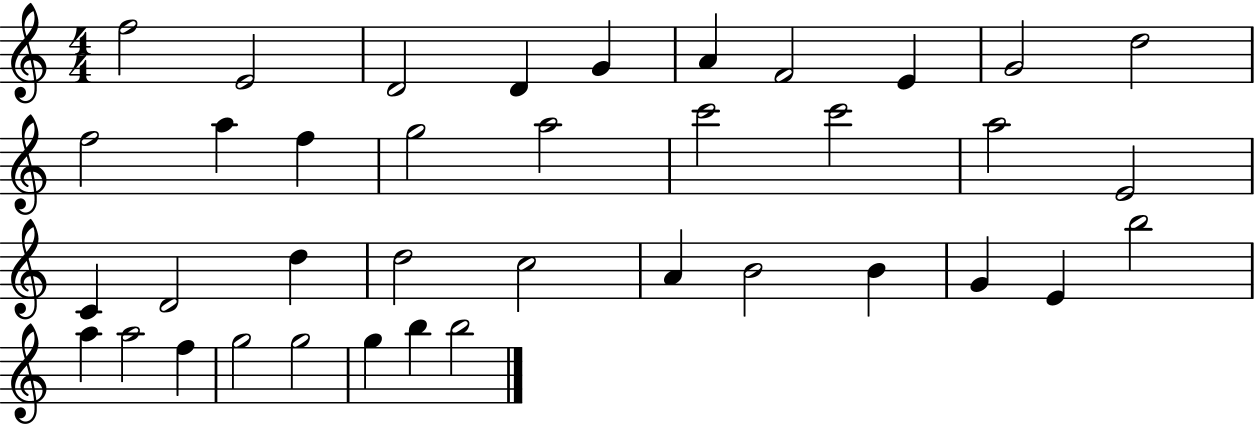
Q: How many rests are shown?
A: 0